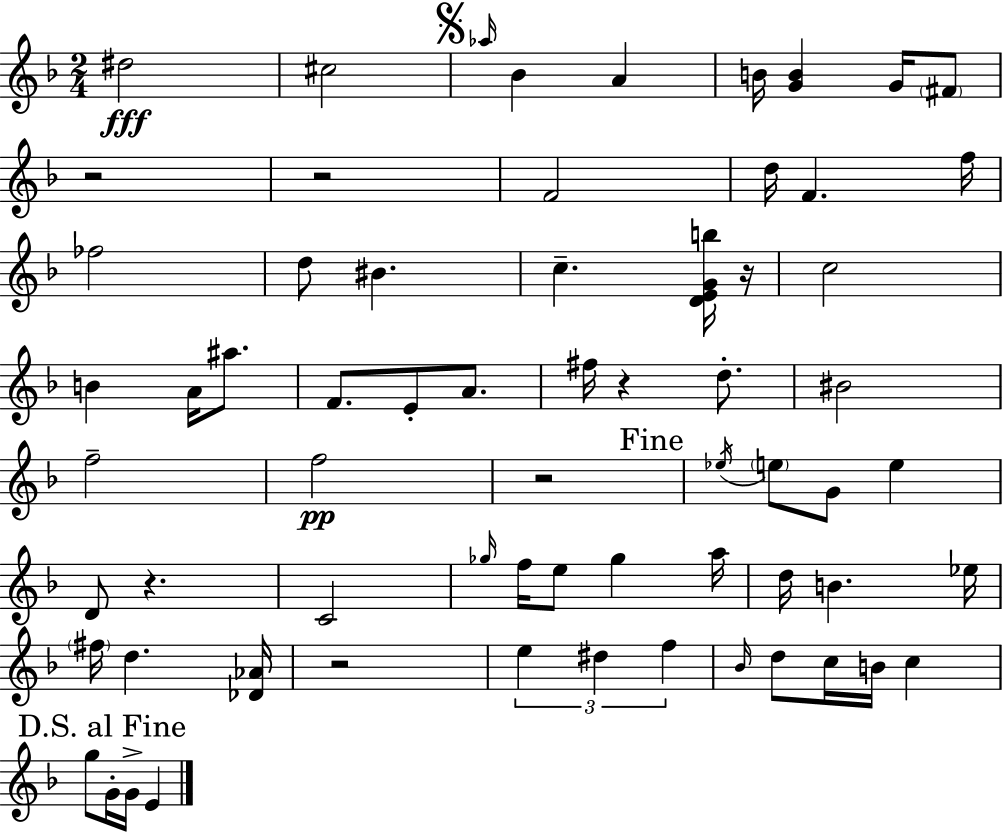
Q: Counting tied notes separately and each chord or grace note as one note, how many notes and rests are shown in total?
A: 66